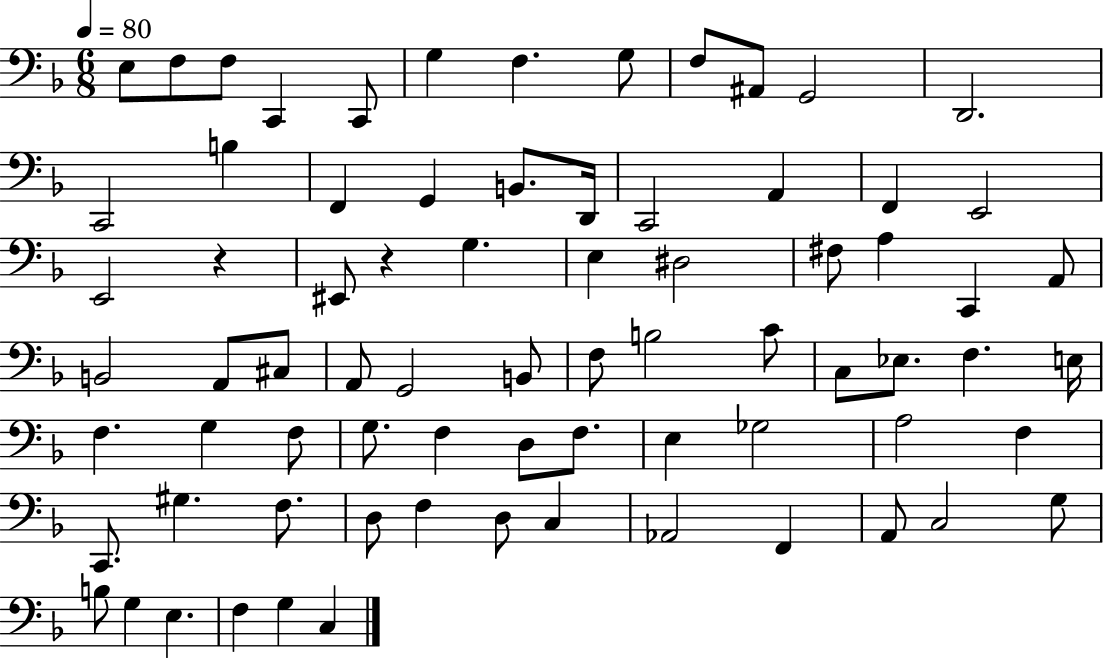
X:1
T:
M:6/8
L:1/8
Q:1/4=80
K:F clef=bass
E, F, F, C,,2 C,, | G,2 F,3 G, | F, ^A,, G,,4 | D,,6 |
C,,4 =B,2 | F,,2 G,,2 =B,,3/2 D,,/2 | C,,4 A,,2 | F,,2 E,,4 |
E,,4 z2 | ^E,, z2 G,3 | E,2 ^D,4 | ^F, A,2 C,,2 A,, |
=B,,4 A,, ^C, | A,, G,,4 =B,, | F, =B,4 C | C, _E,3/2 F,3 =E,/2 |
F,3 G,2 F, | G,3/2 F,2 D, F,3/2 | E,2 _G,4 | A,4 F,2 |
C,,3/2 ^G,3 F,3/2 | D, F,2 D, C,2 | _A,,4 F,,2 | A,, C,4 G, |
=B, G,2 E,3 | F,2 G,2 C,2 |]